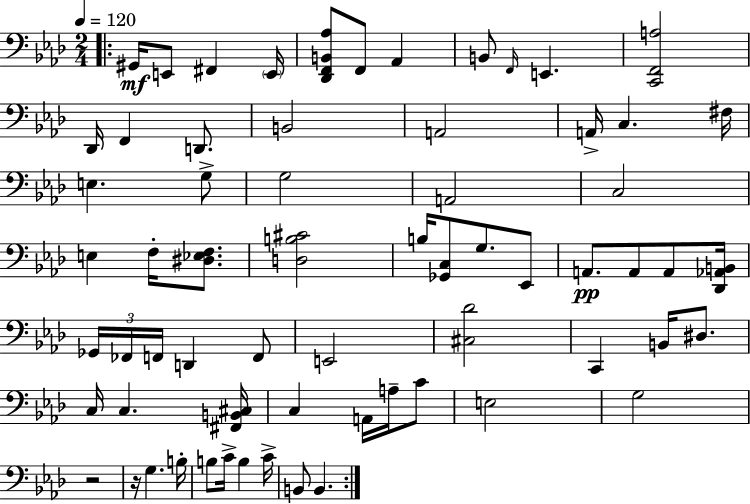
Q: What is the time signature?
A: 2/4